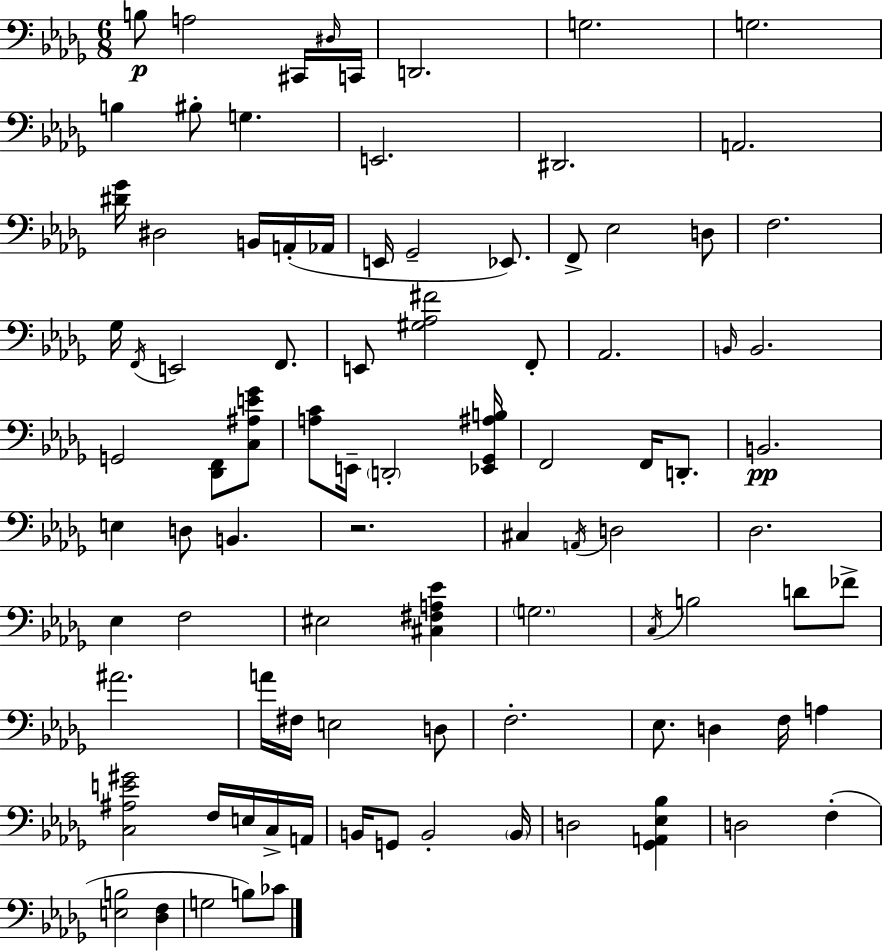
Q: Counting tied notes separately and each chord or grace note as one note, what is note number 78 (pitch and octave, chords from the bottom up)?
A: A2